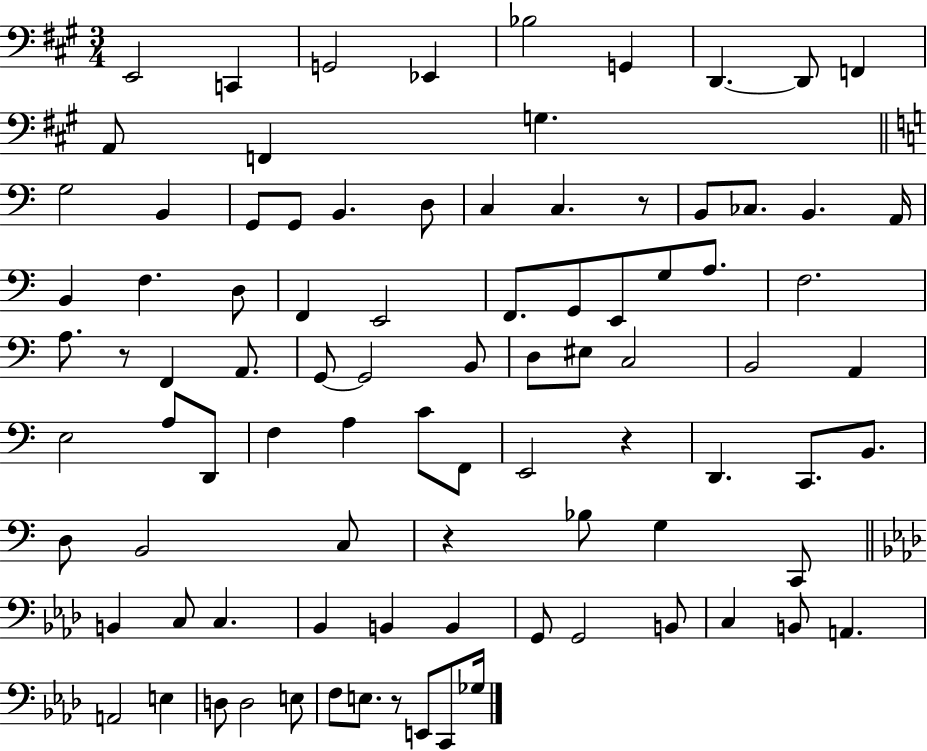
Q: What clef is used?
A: bass